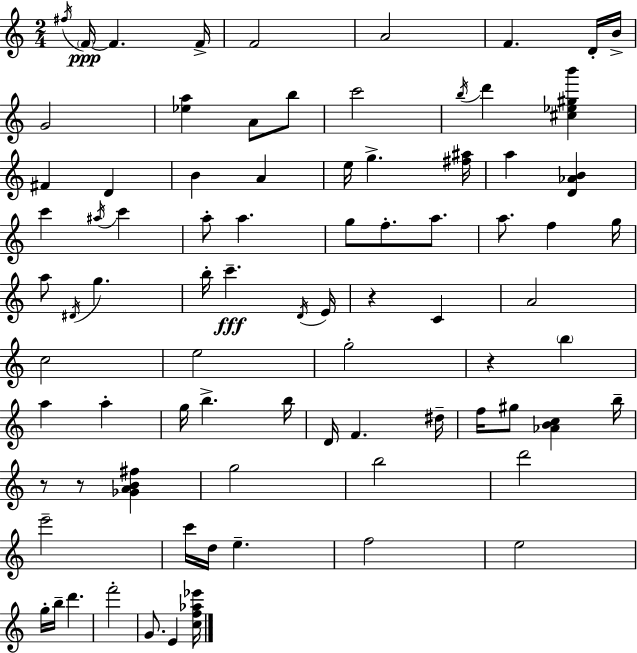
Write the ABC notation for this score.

X:1
T:
M:2/4
L:1/8
K:C
{/^f/2} !ppp!=F/2- =F3 !accent!=F/2 | F4 | A4 | F3 .D/2 !accent!B/2 |
G4 | [_ea]2 A b | c'4 | {/b/2} d'2 [^c_e^gb']2 |
^F2 D2 | B2 A2 | e/2 !accent!g3 [^f^a]/2 | a2 [D_AB]2 |
c'2 {/^a/2} c'2 | .a a3 | g .f3/2 a3/2 | a3/2 f2 g/2 |
a {/^D/2} g3 | .b/2 !fff!!tenuto!c'3 {/D/2} E/2 | z2 C2 | A4 |
c4 | e4 | .g4 | z2 b2 |
a2 .a2 | g/2 !accent!b3 b/2 | D/2 F3 !tenuto!^d/2 | f/2 ^g [_ABc]2 !tenuto!b/2 |
z z [_GAB^f]2 | g4 | b4 | d'4 |
!tenuto!e'4 | c'/2 d/2 !tenuto!e3 | f4 | e4 |
.g/2 !tenuto!b/2 d'3 | .f'4 | G3/2 E2 [cf_a_e']/2 |]